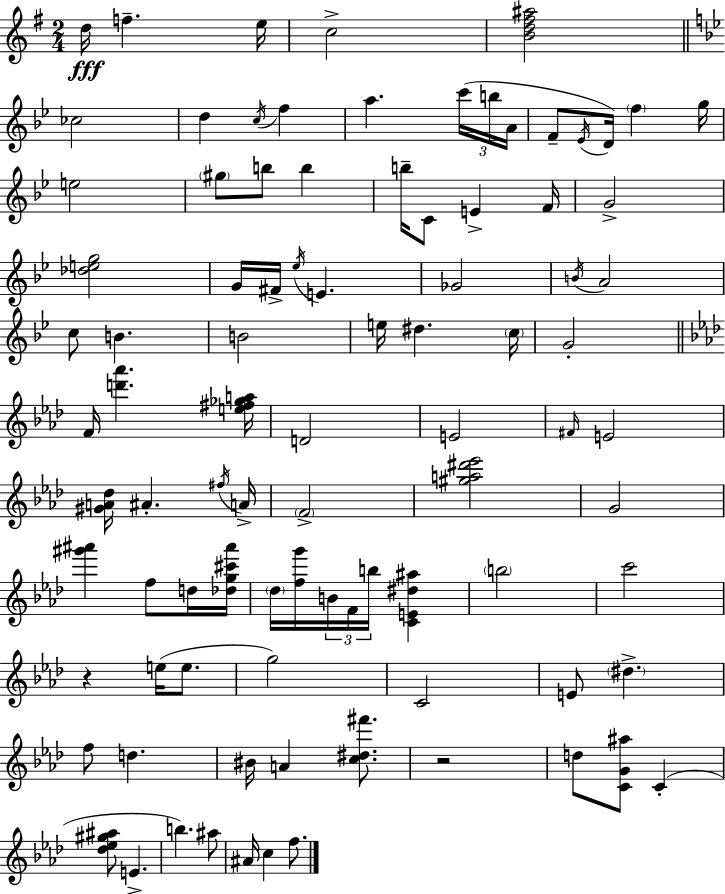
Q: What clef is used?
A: treble